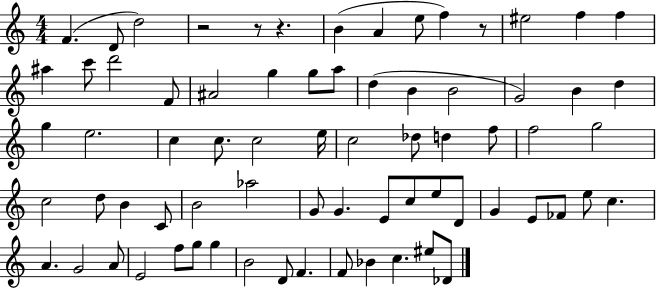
X:1
T:
M:4/4
L:1/8
K:C
(F3 D d4) | z4 z z3 | (B2 A2 e f2) z | ^e4 f2 f2 |
^a2 c' d'4 F | ^A4 g2 g =a | (d2 B2 B4 | G4) B2 d2 |
g2 e6 | c2 c3/2 c4 e/2 | c4 _d =d2 f | f4 g4 |
c4 d B2 C | B4 _a4 | G G3 E c e D | G2 E _F e c3 |
A3 G4 A | E4 f g g2 | B4 D F3 | F _B2 c3 ^e _D |]